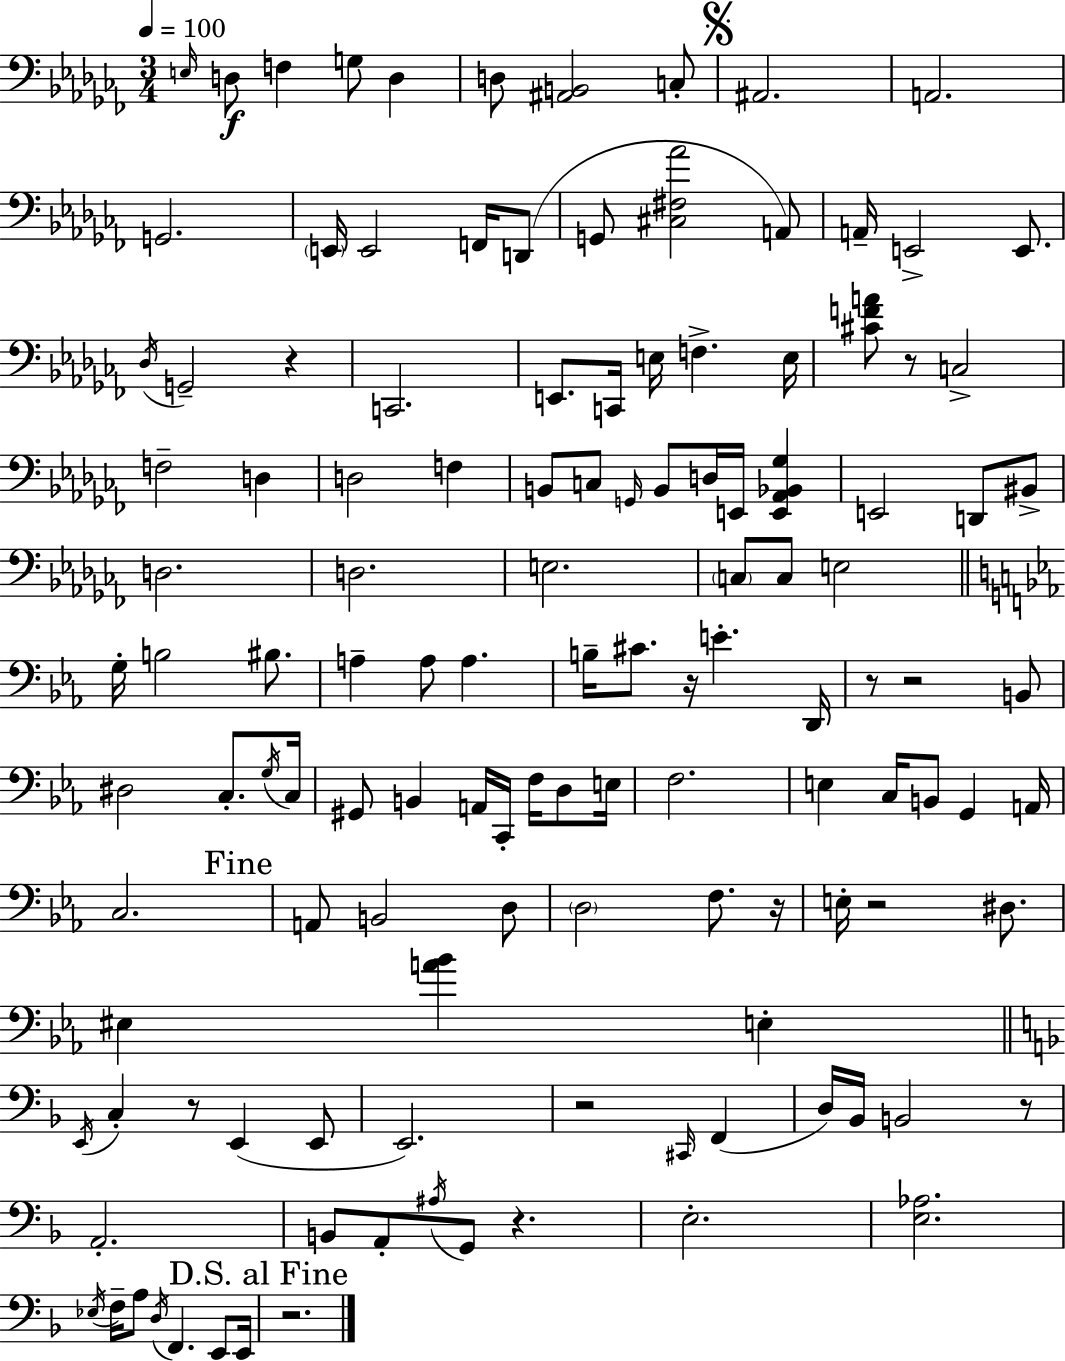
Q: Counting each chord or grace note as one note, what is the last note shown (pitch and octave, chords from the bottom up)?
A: E2